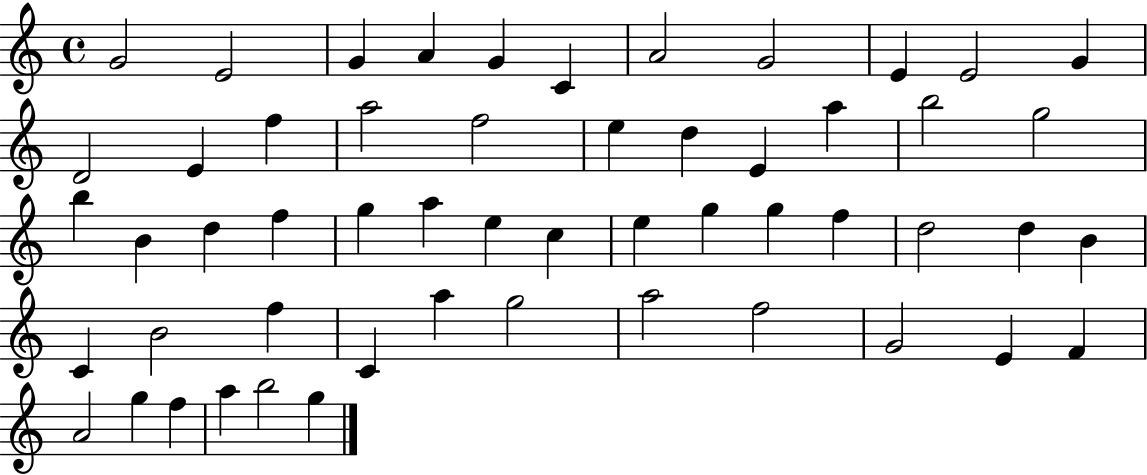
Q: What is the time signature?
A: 4/4